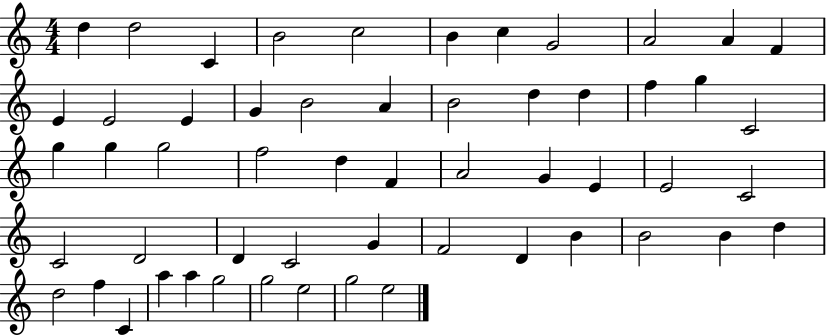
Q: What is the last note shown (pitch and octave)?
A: E5